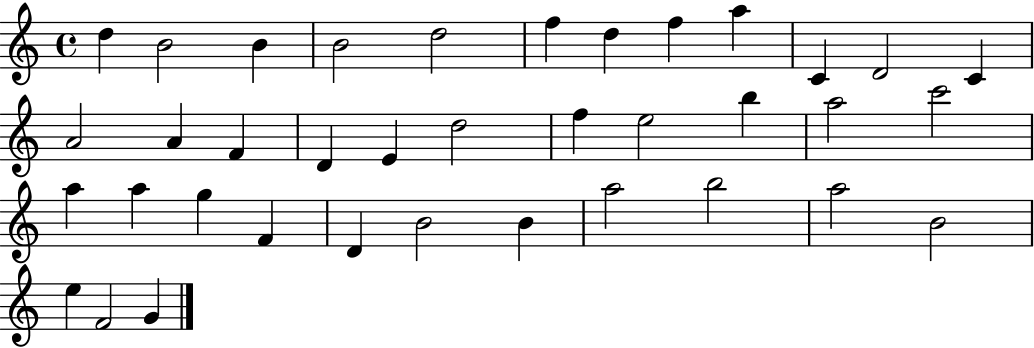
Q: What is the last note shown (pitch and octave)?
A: G4